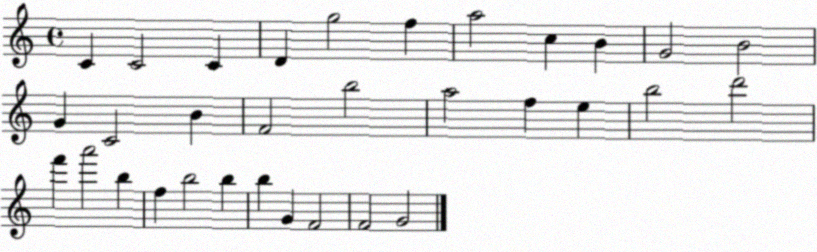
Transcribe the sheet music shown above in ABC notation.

X:1
T:
M:C
L:1/8
K:C
C2 C4 C2 | D2 g4 f2 | a4 c2 B2 | G4 B4 |
G2 C4 B2 | F4 b4 | a4 f2 e2 | b4 d'4 |
f'2 a'4 b2 | f2 b4 b2 | b2 G2 F4 | F4 G4 |]